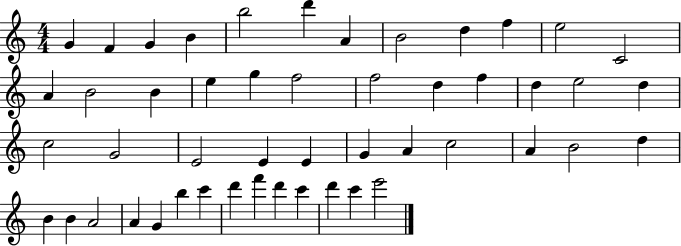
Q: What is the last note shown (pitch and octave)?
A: E6